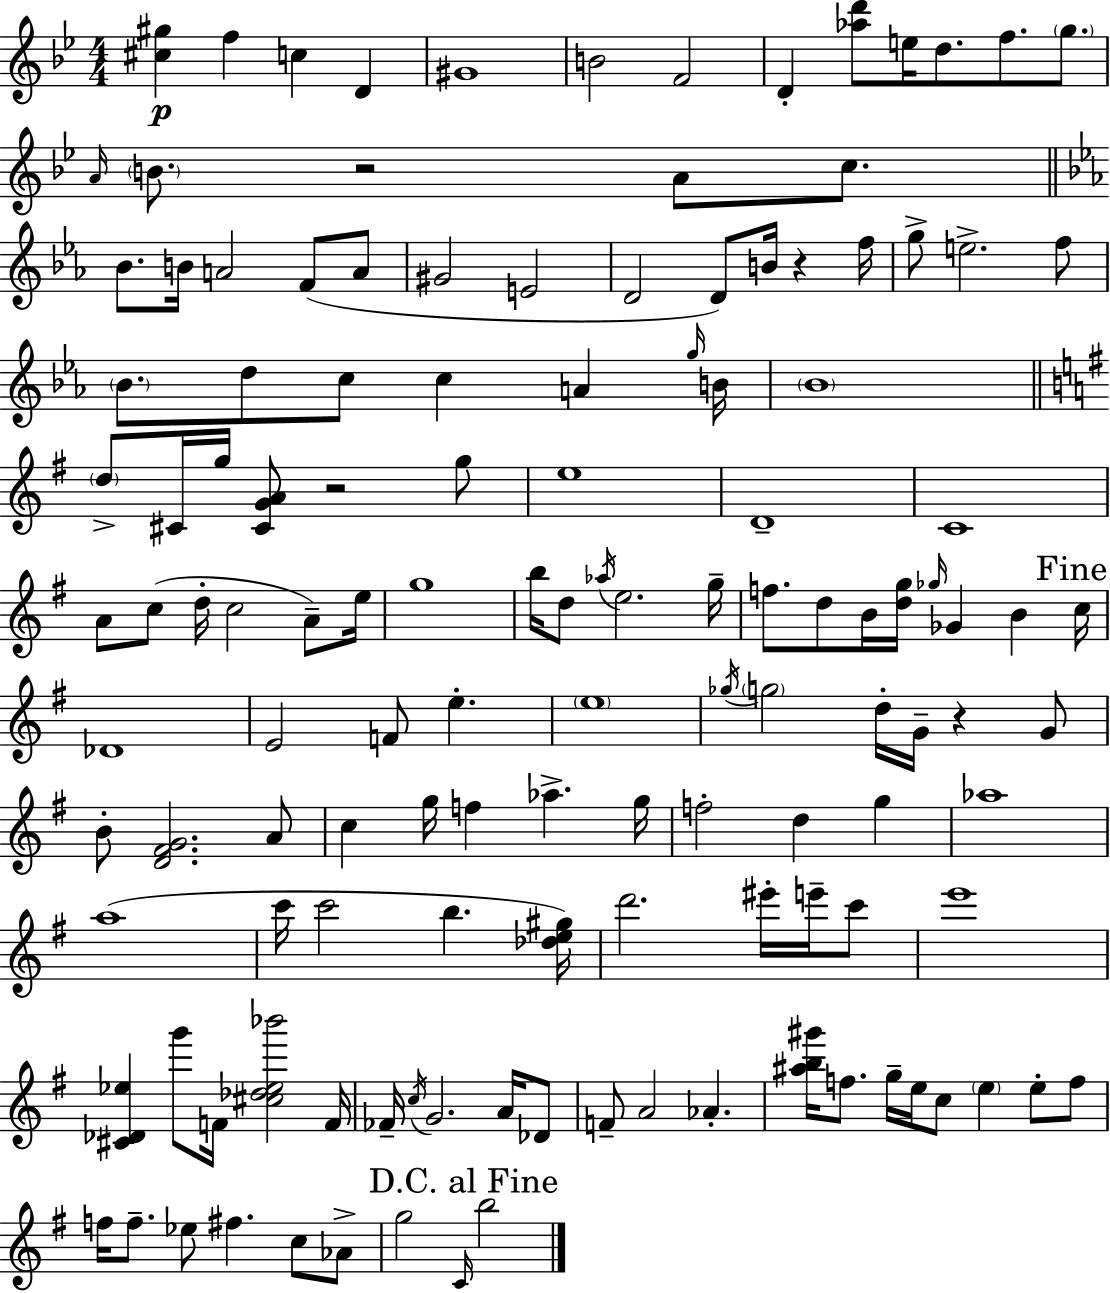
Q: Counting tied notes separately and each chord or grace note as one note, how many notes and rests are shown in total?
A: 133